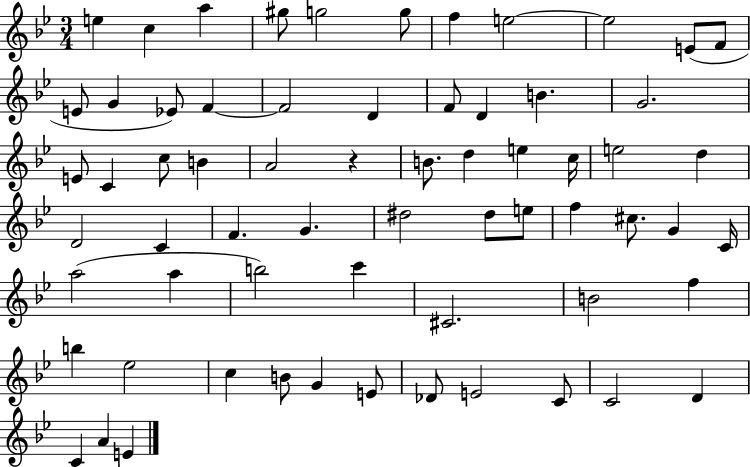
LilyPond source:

{
  \clef treble
  \numericTimeSignature
  \time 3/4
  \key bes \major
  e''4 c''4 a''4 | gis''8 g''2 g''8 | f''4 e''2~ | e''2 e'8( f'8 | \break e'8 g'4 ees'8) f'4~ | f'2 d'4 | f'8 d'4 b'4. | g'2. | \break e'8 c'4 c''8 b'4 | a'2 r4 | b'8. d''4 e''4 c''16 | e''2 d''4 | \break d'2 c'4 | f'4. g'4. | dis''2 dis''8 e''8 | f''4 cis''8. g'4 c'16 | \break a''2( a''4 | b''2) c'''4 | cis'2. | b'2 f''4 | \break b''4 ees''2 | c''4 b'8 g'4 e'8 | des'8 e'2 c'8 | c'2 d'4 | \break c'4 a'4 e'4 | \bar "|."
}